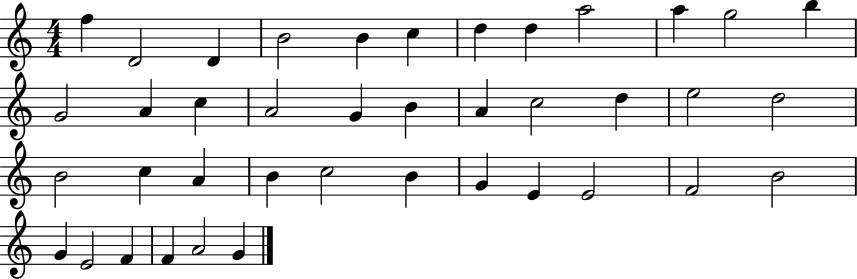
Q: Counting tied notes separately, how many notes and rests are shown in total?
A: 40